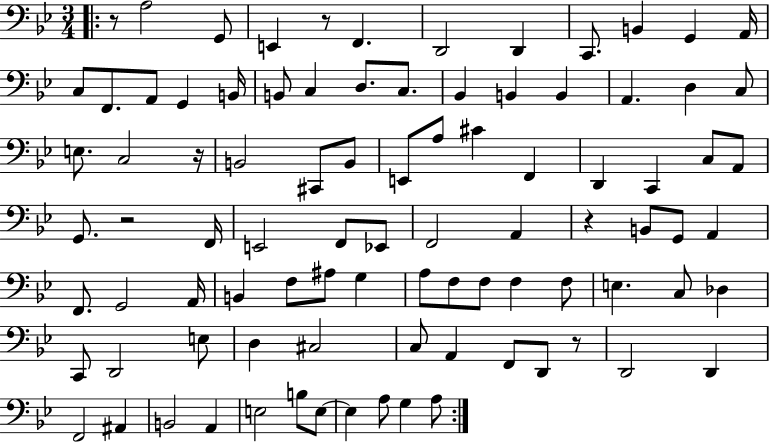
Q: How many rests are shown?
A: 6